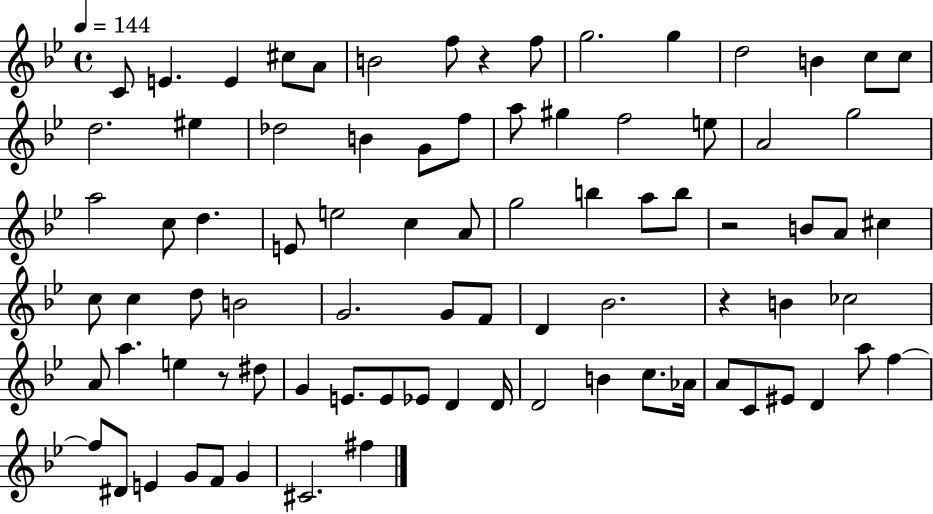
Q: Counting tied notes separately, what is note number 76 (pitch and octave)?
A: F4